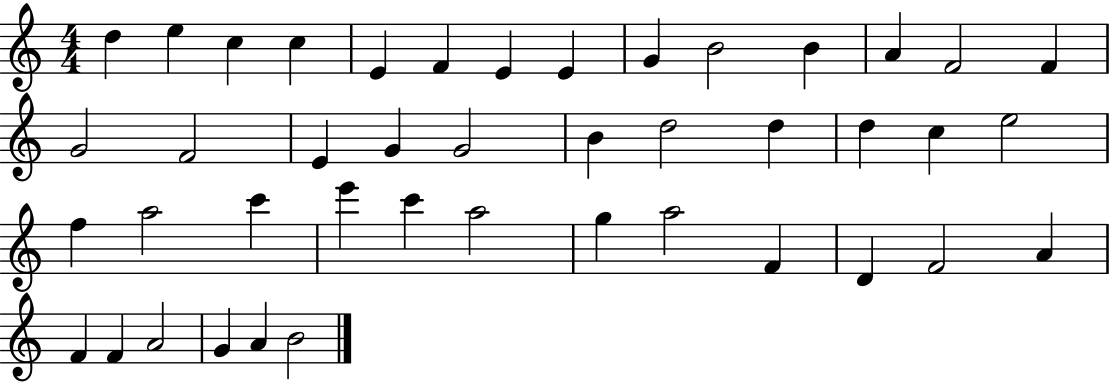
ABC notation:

X:1
T:
M:4/4
L:1/8
K:C
d2 e2 c2 c2 | E2 F2 E2 E2 | G2 B4 B2 | A2 F4 F2 |
G4 F4 | E2 G2 G4 | B2 d4 d2 | d2 c2 e4 |
f2 a4 c'2 | e'2 c'2 a4 | g2 a4 F2 | D2 F4 A2 |
F2 F2 A4 | G2 A2 B4 |]